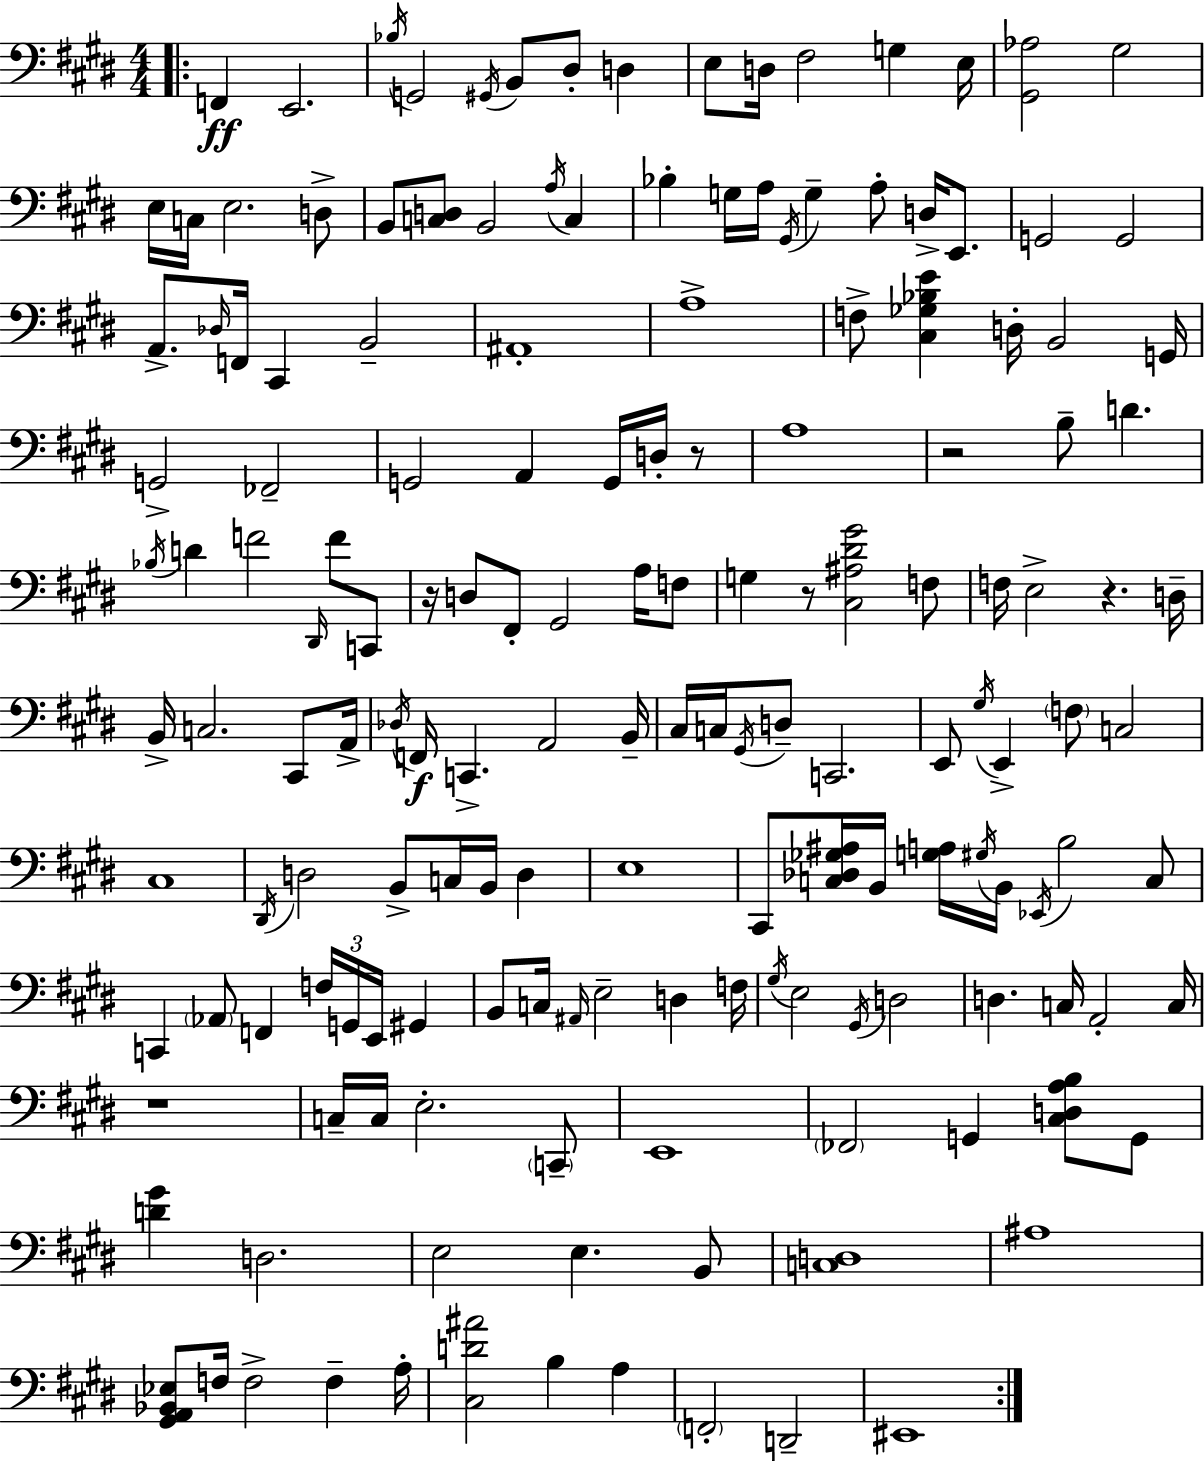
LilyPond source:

{
  \clef bass
  \numericTimeSignature
  \time 4/4
  \key e \major
  \repeat volta 2 { \bar ".|:" f,4\ff e,2. | \acciaccatura { bes16 } g,2 \acciaccatura { gis,16 } b,8 dis8-. d4 | e8 d16 fis2 g4 e16 | <gis, aes>2 gis2 | \break e16 c16 e2. d8-> | b,8 <c d>8 b,2 \acciaccatura { a16 } c4 | bes4-. g16 a16 \acciaccatura { gis,16 } g4-- a8-. d16-> e,8. | g,2 g,2 | \break a,8.-> \grace { des16 } f,16 cis,4 b,2-- | ais,1-. | a1-> | f8-> <cis ges bes e'>4 d16-. b,2 g,16 | \break g,2-> fes,2-- | g,2 a,4 g,16 d16-. r8 | a1 | r2 b8-- d'4. | \break \acciaccatura { bes16 } d'4 f'2 \grace { dis,16 } f'8 c,8 | r16 d8 fis,8-. gis,2 a16 f8 | g4 r8 <cis ais dis' gis'>2 f8 | f16 e2-> r4. d16-- | \break b,16-> c2. cis,8 a,16-> | \acciaccatura { des16 }\f f,16 c,4.-> a,2 b,16-- | cis16 c16 \acciaccatura { gis,16 } d8-- c,2. | e,8 \acciaccatura { gis16 } e,4-> \parenthesize f8 c2 | \break cis1 | \acciaccatura { dis,16 } d2 b,8-> c16 b,16 d4 | e1 | cis,8 <c des ges ais>16 b,16 <g a>16 \acciaccatura { gis16 } b,16 \acciaccatura { ees,16 } b2 c8 | \break c,4 \parenthesize aes,8 f,4 \tuplet 3/2 { f16 g,16 e,16 } gis,4 | b,8 c16 \grace { ais,16 } e2-- d4 f16 | \acciaccatura { gis16 } e2 \acciaccatura { gis,16 } d2 | d4. c16 a,2-. c16 | \break r1 | c16-- c16 e2.-. \parenthesize c,8-- | e,1 | \parenthesize fes,2 g,4 <cis d a b>8 g,8 | \break <d' gis'>4 d2. | e2 e4. b,8 | <c d>1 | ais1 | \break <gis, a, bes, ees>8 f16 f2-> f4-- a16-. | <cis d' ais'>2 b4 a4 | \parenthesize f,2-. d,2-- | eis,1 | \break }
}